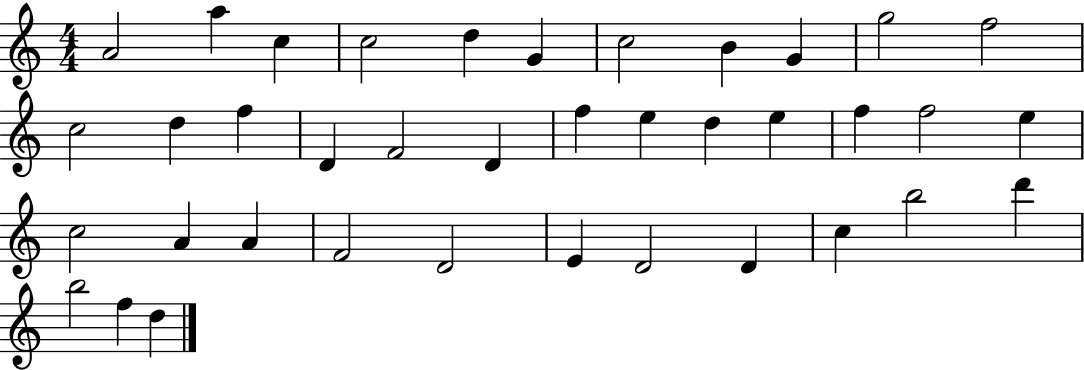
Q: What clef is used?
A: treble